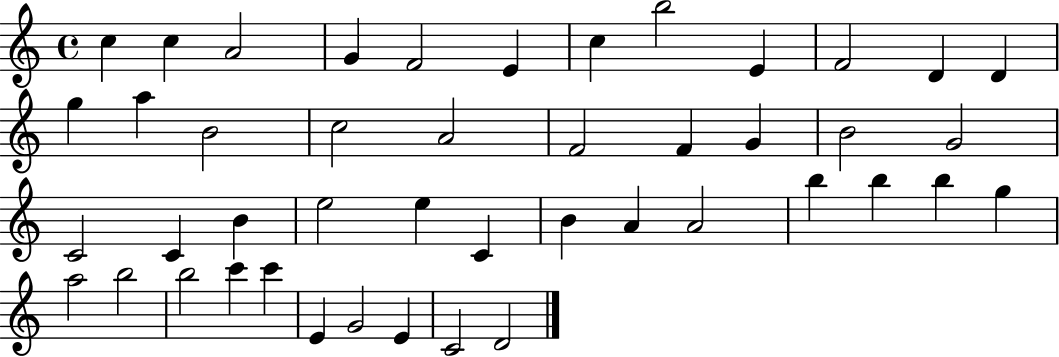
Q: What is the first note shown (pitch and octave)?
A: C5